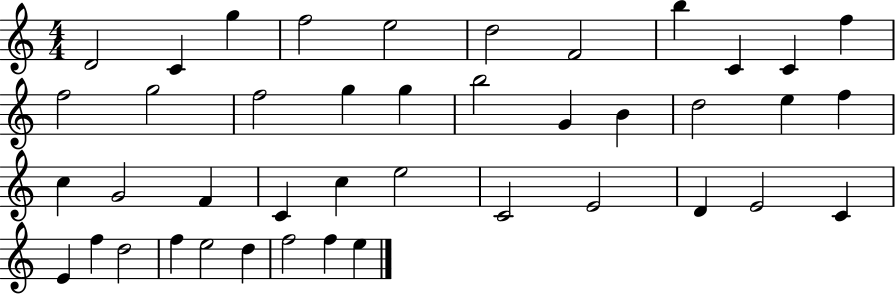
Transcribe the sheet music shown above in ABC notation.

X:1
T:
M:4/4
L:1/8
K:C
D4 C2 g2 | f4 e4 | d4 F4 | b2 C2 C2 f2 |
f4 g4 | f4 g2 g2 | b4 G2 B2 | d4 e2 f2 |
c2 G4 F2 | C2 c2 e4 | C4 E4 | D2 E4 C2 |
E2 f2 d4 | f2 e4 d2 | f4 f2 e2 |]